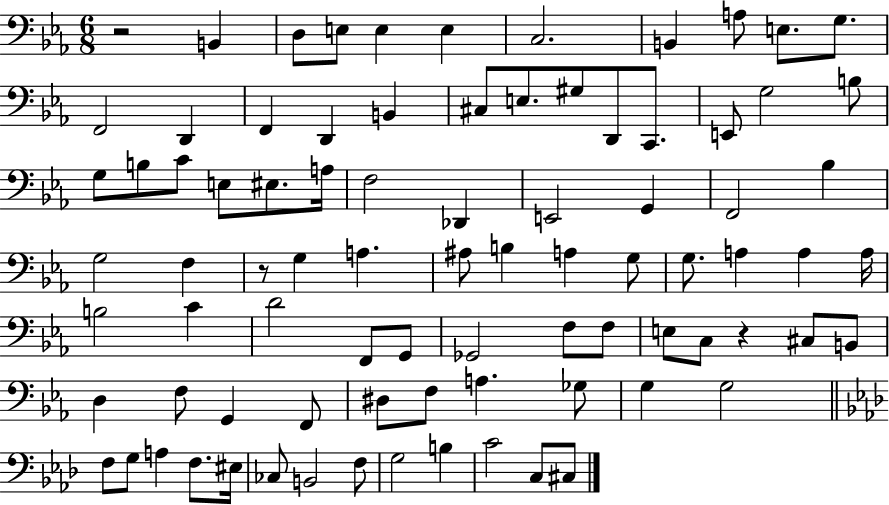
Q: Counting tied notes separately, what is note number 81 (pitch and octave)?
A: C3